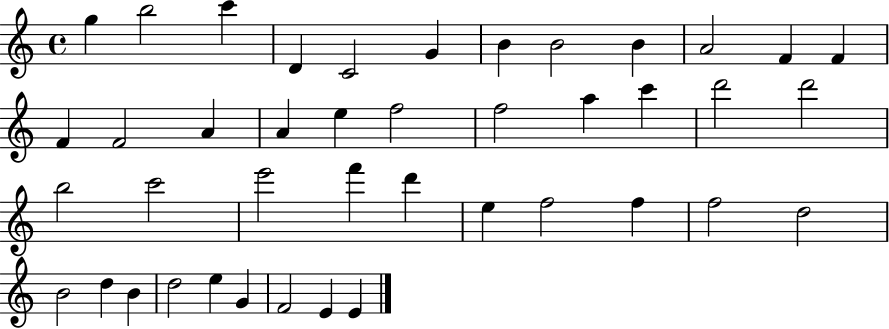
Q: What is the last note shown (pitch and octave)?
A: E4